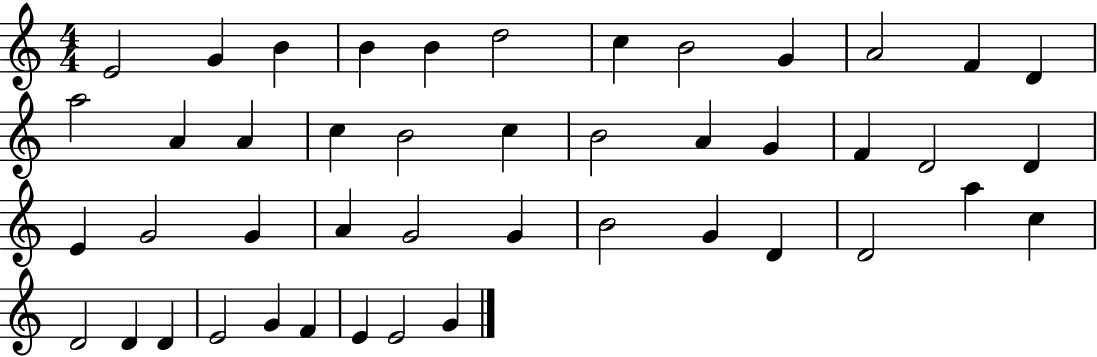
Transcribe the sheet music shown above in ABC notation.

X:1
T:
M:4/4
L:1/8
K:C
E4 G2 B2 | B2 B2 d4 | c2 B4 G2 | A4 F2 D2 |
a4 A2 A2 | c2 B4 c2 | B4 A2 G2 | F2 D4 D2 |
E2 G4 G2 | A2 G4 G2 | B4 G2 D2 | D4 a2 c2 |
D4 D2 D2 | E4 G2 F2 | E2 E4 G2 |]